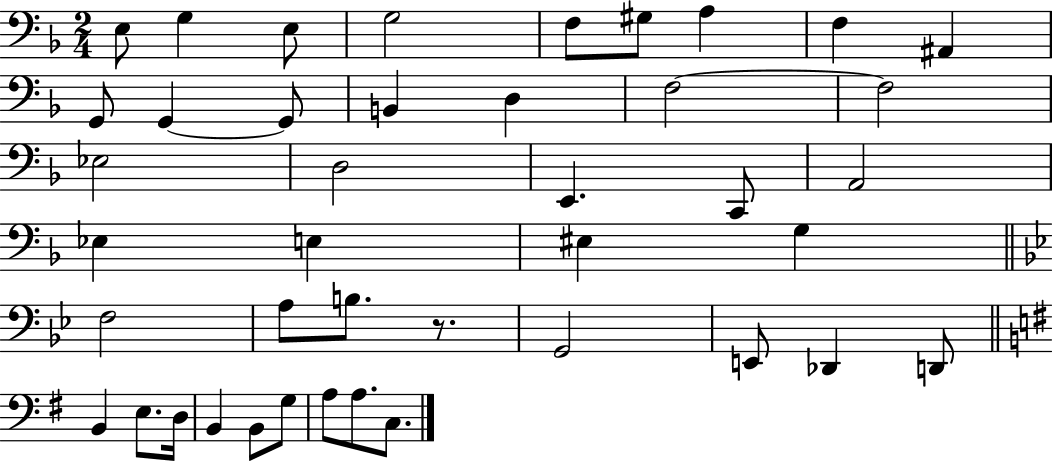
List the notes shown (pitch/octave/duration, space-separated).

E3/e G3/q E3/e G3/h F3/e G#3/e A3/q F3/q A#2/q G2/e G2/q G2/e B2/q D3/q F3/h F3/h Eb3/h D3/h E2/q. C2/e A2/h Eb3/q E3/q E#3/q G3/q F3/h A3/e B3/e. R/e. G2/h E2/e Db2/q D2/e B2/q E3/e. D3/s B2/q B2/e G3/e A3/e A3/e. C3/e.